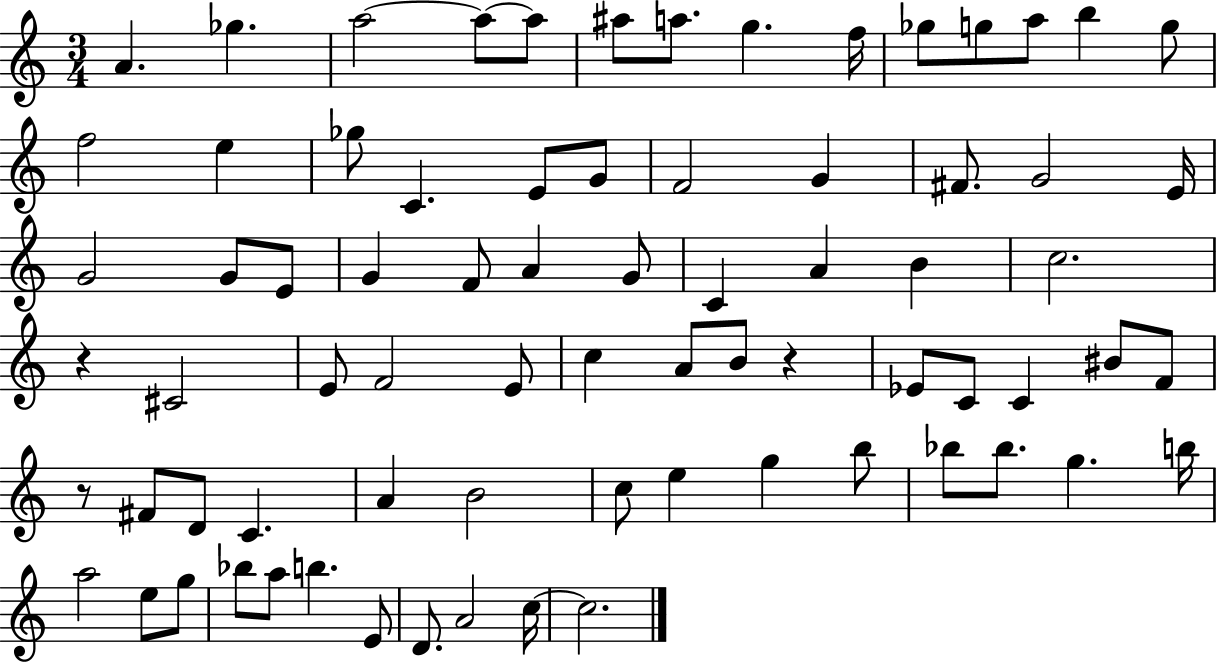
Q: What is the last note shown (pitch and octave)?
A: C5